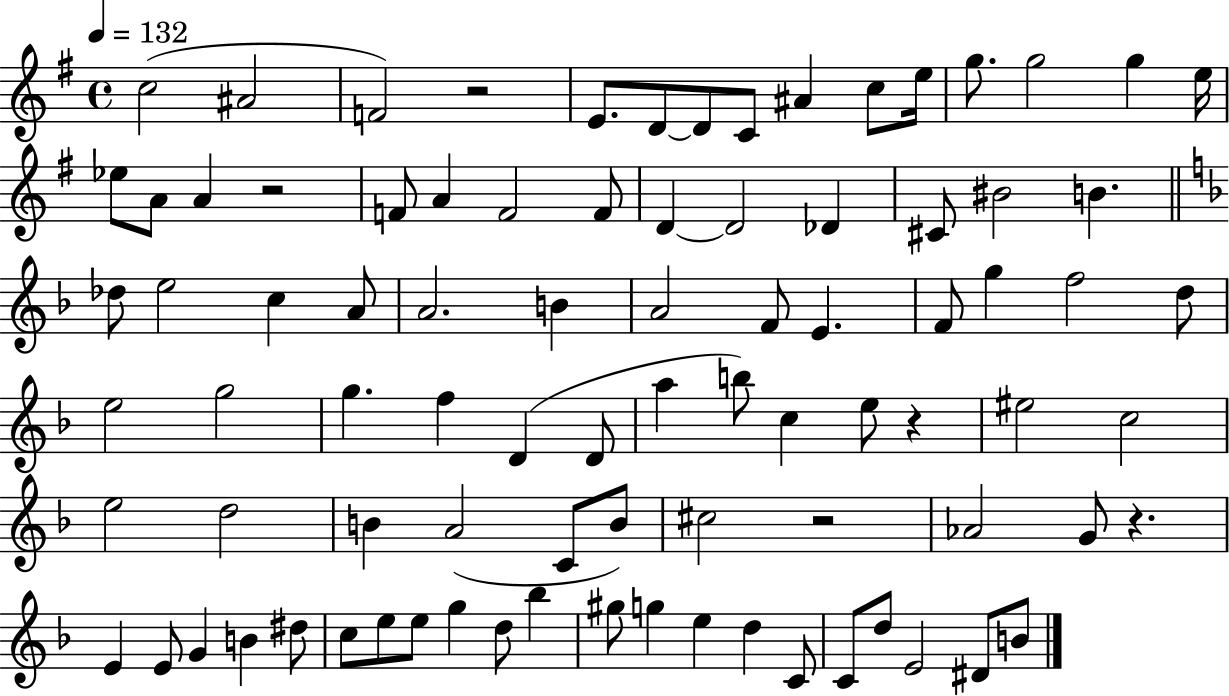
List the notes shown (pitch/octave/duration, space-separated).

C5/h A#4/h F4/h R/h E4/e. D4/e D4/e C4/e A#4/q C5/e E5/s G5/e. G5/h G5/q E5/s Eb5/e A4/e A4/q R/h F4/e A4/q F4/h F4/e D4/q D4/h Db4/q C#4/e B#4/h B4/q. Db5/e E5/h C5/q A4/e A4/h. B4/q A4/h F4/e E4/q. F4/e G5/q F5/h D5/e E5/h G5/h G5/q. F5/q D4/q D4/e A5/q B5/e C5/q E5/e R/q E#5/h C5/h E5/h D5/h B4/q A4/h C4/e B4/e C#5/h R/h Ab4/h G4/e R/q. E4/q E4/e G4/q B4/q D#5/e C5/e E5/e E5/e G5/q D5/e Bb5/q G#5/e G5/q E5/q D5/q C4/e C4/e D5/e E4/h D#4/e B4/e